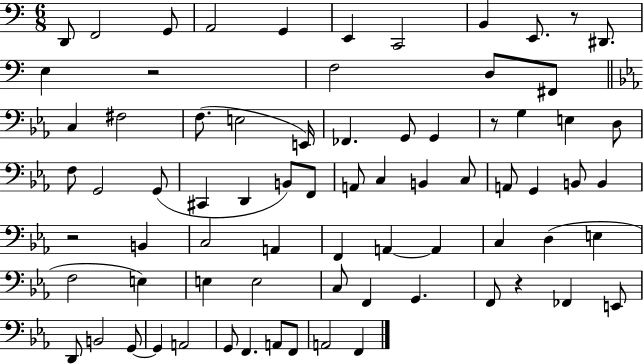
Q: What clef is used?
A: bass